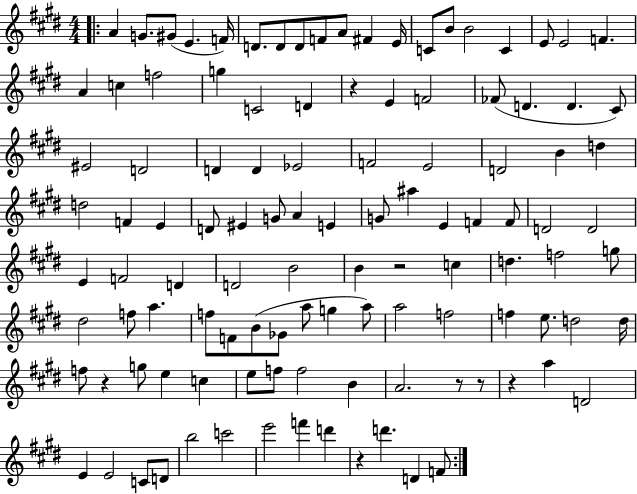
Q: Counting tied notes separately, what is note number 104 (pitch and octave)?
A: D4